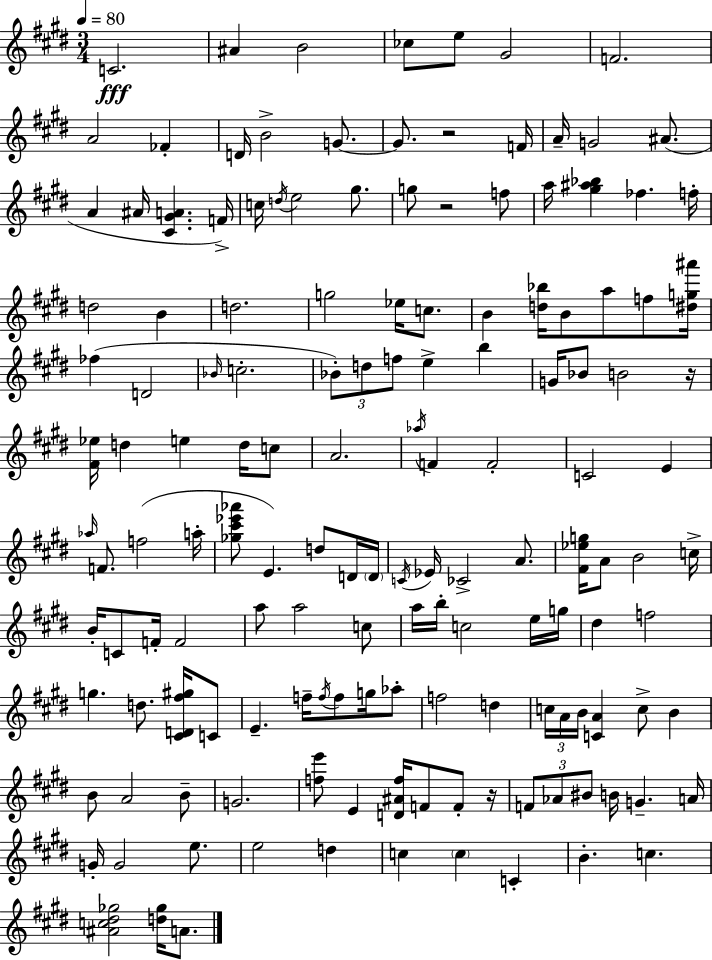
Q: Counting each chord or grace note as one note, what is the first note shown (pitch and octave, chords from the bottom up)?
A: C4